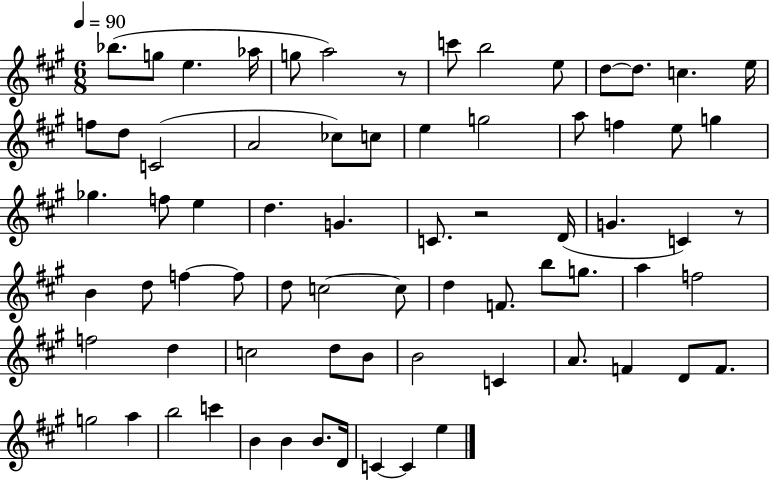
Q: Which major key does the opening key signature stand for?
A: A major